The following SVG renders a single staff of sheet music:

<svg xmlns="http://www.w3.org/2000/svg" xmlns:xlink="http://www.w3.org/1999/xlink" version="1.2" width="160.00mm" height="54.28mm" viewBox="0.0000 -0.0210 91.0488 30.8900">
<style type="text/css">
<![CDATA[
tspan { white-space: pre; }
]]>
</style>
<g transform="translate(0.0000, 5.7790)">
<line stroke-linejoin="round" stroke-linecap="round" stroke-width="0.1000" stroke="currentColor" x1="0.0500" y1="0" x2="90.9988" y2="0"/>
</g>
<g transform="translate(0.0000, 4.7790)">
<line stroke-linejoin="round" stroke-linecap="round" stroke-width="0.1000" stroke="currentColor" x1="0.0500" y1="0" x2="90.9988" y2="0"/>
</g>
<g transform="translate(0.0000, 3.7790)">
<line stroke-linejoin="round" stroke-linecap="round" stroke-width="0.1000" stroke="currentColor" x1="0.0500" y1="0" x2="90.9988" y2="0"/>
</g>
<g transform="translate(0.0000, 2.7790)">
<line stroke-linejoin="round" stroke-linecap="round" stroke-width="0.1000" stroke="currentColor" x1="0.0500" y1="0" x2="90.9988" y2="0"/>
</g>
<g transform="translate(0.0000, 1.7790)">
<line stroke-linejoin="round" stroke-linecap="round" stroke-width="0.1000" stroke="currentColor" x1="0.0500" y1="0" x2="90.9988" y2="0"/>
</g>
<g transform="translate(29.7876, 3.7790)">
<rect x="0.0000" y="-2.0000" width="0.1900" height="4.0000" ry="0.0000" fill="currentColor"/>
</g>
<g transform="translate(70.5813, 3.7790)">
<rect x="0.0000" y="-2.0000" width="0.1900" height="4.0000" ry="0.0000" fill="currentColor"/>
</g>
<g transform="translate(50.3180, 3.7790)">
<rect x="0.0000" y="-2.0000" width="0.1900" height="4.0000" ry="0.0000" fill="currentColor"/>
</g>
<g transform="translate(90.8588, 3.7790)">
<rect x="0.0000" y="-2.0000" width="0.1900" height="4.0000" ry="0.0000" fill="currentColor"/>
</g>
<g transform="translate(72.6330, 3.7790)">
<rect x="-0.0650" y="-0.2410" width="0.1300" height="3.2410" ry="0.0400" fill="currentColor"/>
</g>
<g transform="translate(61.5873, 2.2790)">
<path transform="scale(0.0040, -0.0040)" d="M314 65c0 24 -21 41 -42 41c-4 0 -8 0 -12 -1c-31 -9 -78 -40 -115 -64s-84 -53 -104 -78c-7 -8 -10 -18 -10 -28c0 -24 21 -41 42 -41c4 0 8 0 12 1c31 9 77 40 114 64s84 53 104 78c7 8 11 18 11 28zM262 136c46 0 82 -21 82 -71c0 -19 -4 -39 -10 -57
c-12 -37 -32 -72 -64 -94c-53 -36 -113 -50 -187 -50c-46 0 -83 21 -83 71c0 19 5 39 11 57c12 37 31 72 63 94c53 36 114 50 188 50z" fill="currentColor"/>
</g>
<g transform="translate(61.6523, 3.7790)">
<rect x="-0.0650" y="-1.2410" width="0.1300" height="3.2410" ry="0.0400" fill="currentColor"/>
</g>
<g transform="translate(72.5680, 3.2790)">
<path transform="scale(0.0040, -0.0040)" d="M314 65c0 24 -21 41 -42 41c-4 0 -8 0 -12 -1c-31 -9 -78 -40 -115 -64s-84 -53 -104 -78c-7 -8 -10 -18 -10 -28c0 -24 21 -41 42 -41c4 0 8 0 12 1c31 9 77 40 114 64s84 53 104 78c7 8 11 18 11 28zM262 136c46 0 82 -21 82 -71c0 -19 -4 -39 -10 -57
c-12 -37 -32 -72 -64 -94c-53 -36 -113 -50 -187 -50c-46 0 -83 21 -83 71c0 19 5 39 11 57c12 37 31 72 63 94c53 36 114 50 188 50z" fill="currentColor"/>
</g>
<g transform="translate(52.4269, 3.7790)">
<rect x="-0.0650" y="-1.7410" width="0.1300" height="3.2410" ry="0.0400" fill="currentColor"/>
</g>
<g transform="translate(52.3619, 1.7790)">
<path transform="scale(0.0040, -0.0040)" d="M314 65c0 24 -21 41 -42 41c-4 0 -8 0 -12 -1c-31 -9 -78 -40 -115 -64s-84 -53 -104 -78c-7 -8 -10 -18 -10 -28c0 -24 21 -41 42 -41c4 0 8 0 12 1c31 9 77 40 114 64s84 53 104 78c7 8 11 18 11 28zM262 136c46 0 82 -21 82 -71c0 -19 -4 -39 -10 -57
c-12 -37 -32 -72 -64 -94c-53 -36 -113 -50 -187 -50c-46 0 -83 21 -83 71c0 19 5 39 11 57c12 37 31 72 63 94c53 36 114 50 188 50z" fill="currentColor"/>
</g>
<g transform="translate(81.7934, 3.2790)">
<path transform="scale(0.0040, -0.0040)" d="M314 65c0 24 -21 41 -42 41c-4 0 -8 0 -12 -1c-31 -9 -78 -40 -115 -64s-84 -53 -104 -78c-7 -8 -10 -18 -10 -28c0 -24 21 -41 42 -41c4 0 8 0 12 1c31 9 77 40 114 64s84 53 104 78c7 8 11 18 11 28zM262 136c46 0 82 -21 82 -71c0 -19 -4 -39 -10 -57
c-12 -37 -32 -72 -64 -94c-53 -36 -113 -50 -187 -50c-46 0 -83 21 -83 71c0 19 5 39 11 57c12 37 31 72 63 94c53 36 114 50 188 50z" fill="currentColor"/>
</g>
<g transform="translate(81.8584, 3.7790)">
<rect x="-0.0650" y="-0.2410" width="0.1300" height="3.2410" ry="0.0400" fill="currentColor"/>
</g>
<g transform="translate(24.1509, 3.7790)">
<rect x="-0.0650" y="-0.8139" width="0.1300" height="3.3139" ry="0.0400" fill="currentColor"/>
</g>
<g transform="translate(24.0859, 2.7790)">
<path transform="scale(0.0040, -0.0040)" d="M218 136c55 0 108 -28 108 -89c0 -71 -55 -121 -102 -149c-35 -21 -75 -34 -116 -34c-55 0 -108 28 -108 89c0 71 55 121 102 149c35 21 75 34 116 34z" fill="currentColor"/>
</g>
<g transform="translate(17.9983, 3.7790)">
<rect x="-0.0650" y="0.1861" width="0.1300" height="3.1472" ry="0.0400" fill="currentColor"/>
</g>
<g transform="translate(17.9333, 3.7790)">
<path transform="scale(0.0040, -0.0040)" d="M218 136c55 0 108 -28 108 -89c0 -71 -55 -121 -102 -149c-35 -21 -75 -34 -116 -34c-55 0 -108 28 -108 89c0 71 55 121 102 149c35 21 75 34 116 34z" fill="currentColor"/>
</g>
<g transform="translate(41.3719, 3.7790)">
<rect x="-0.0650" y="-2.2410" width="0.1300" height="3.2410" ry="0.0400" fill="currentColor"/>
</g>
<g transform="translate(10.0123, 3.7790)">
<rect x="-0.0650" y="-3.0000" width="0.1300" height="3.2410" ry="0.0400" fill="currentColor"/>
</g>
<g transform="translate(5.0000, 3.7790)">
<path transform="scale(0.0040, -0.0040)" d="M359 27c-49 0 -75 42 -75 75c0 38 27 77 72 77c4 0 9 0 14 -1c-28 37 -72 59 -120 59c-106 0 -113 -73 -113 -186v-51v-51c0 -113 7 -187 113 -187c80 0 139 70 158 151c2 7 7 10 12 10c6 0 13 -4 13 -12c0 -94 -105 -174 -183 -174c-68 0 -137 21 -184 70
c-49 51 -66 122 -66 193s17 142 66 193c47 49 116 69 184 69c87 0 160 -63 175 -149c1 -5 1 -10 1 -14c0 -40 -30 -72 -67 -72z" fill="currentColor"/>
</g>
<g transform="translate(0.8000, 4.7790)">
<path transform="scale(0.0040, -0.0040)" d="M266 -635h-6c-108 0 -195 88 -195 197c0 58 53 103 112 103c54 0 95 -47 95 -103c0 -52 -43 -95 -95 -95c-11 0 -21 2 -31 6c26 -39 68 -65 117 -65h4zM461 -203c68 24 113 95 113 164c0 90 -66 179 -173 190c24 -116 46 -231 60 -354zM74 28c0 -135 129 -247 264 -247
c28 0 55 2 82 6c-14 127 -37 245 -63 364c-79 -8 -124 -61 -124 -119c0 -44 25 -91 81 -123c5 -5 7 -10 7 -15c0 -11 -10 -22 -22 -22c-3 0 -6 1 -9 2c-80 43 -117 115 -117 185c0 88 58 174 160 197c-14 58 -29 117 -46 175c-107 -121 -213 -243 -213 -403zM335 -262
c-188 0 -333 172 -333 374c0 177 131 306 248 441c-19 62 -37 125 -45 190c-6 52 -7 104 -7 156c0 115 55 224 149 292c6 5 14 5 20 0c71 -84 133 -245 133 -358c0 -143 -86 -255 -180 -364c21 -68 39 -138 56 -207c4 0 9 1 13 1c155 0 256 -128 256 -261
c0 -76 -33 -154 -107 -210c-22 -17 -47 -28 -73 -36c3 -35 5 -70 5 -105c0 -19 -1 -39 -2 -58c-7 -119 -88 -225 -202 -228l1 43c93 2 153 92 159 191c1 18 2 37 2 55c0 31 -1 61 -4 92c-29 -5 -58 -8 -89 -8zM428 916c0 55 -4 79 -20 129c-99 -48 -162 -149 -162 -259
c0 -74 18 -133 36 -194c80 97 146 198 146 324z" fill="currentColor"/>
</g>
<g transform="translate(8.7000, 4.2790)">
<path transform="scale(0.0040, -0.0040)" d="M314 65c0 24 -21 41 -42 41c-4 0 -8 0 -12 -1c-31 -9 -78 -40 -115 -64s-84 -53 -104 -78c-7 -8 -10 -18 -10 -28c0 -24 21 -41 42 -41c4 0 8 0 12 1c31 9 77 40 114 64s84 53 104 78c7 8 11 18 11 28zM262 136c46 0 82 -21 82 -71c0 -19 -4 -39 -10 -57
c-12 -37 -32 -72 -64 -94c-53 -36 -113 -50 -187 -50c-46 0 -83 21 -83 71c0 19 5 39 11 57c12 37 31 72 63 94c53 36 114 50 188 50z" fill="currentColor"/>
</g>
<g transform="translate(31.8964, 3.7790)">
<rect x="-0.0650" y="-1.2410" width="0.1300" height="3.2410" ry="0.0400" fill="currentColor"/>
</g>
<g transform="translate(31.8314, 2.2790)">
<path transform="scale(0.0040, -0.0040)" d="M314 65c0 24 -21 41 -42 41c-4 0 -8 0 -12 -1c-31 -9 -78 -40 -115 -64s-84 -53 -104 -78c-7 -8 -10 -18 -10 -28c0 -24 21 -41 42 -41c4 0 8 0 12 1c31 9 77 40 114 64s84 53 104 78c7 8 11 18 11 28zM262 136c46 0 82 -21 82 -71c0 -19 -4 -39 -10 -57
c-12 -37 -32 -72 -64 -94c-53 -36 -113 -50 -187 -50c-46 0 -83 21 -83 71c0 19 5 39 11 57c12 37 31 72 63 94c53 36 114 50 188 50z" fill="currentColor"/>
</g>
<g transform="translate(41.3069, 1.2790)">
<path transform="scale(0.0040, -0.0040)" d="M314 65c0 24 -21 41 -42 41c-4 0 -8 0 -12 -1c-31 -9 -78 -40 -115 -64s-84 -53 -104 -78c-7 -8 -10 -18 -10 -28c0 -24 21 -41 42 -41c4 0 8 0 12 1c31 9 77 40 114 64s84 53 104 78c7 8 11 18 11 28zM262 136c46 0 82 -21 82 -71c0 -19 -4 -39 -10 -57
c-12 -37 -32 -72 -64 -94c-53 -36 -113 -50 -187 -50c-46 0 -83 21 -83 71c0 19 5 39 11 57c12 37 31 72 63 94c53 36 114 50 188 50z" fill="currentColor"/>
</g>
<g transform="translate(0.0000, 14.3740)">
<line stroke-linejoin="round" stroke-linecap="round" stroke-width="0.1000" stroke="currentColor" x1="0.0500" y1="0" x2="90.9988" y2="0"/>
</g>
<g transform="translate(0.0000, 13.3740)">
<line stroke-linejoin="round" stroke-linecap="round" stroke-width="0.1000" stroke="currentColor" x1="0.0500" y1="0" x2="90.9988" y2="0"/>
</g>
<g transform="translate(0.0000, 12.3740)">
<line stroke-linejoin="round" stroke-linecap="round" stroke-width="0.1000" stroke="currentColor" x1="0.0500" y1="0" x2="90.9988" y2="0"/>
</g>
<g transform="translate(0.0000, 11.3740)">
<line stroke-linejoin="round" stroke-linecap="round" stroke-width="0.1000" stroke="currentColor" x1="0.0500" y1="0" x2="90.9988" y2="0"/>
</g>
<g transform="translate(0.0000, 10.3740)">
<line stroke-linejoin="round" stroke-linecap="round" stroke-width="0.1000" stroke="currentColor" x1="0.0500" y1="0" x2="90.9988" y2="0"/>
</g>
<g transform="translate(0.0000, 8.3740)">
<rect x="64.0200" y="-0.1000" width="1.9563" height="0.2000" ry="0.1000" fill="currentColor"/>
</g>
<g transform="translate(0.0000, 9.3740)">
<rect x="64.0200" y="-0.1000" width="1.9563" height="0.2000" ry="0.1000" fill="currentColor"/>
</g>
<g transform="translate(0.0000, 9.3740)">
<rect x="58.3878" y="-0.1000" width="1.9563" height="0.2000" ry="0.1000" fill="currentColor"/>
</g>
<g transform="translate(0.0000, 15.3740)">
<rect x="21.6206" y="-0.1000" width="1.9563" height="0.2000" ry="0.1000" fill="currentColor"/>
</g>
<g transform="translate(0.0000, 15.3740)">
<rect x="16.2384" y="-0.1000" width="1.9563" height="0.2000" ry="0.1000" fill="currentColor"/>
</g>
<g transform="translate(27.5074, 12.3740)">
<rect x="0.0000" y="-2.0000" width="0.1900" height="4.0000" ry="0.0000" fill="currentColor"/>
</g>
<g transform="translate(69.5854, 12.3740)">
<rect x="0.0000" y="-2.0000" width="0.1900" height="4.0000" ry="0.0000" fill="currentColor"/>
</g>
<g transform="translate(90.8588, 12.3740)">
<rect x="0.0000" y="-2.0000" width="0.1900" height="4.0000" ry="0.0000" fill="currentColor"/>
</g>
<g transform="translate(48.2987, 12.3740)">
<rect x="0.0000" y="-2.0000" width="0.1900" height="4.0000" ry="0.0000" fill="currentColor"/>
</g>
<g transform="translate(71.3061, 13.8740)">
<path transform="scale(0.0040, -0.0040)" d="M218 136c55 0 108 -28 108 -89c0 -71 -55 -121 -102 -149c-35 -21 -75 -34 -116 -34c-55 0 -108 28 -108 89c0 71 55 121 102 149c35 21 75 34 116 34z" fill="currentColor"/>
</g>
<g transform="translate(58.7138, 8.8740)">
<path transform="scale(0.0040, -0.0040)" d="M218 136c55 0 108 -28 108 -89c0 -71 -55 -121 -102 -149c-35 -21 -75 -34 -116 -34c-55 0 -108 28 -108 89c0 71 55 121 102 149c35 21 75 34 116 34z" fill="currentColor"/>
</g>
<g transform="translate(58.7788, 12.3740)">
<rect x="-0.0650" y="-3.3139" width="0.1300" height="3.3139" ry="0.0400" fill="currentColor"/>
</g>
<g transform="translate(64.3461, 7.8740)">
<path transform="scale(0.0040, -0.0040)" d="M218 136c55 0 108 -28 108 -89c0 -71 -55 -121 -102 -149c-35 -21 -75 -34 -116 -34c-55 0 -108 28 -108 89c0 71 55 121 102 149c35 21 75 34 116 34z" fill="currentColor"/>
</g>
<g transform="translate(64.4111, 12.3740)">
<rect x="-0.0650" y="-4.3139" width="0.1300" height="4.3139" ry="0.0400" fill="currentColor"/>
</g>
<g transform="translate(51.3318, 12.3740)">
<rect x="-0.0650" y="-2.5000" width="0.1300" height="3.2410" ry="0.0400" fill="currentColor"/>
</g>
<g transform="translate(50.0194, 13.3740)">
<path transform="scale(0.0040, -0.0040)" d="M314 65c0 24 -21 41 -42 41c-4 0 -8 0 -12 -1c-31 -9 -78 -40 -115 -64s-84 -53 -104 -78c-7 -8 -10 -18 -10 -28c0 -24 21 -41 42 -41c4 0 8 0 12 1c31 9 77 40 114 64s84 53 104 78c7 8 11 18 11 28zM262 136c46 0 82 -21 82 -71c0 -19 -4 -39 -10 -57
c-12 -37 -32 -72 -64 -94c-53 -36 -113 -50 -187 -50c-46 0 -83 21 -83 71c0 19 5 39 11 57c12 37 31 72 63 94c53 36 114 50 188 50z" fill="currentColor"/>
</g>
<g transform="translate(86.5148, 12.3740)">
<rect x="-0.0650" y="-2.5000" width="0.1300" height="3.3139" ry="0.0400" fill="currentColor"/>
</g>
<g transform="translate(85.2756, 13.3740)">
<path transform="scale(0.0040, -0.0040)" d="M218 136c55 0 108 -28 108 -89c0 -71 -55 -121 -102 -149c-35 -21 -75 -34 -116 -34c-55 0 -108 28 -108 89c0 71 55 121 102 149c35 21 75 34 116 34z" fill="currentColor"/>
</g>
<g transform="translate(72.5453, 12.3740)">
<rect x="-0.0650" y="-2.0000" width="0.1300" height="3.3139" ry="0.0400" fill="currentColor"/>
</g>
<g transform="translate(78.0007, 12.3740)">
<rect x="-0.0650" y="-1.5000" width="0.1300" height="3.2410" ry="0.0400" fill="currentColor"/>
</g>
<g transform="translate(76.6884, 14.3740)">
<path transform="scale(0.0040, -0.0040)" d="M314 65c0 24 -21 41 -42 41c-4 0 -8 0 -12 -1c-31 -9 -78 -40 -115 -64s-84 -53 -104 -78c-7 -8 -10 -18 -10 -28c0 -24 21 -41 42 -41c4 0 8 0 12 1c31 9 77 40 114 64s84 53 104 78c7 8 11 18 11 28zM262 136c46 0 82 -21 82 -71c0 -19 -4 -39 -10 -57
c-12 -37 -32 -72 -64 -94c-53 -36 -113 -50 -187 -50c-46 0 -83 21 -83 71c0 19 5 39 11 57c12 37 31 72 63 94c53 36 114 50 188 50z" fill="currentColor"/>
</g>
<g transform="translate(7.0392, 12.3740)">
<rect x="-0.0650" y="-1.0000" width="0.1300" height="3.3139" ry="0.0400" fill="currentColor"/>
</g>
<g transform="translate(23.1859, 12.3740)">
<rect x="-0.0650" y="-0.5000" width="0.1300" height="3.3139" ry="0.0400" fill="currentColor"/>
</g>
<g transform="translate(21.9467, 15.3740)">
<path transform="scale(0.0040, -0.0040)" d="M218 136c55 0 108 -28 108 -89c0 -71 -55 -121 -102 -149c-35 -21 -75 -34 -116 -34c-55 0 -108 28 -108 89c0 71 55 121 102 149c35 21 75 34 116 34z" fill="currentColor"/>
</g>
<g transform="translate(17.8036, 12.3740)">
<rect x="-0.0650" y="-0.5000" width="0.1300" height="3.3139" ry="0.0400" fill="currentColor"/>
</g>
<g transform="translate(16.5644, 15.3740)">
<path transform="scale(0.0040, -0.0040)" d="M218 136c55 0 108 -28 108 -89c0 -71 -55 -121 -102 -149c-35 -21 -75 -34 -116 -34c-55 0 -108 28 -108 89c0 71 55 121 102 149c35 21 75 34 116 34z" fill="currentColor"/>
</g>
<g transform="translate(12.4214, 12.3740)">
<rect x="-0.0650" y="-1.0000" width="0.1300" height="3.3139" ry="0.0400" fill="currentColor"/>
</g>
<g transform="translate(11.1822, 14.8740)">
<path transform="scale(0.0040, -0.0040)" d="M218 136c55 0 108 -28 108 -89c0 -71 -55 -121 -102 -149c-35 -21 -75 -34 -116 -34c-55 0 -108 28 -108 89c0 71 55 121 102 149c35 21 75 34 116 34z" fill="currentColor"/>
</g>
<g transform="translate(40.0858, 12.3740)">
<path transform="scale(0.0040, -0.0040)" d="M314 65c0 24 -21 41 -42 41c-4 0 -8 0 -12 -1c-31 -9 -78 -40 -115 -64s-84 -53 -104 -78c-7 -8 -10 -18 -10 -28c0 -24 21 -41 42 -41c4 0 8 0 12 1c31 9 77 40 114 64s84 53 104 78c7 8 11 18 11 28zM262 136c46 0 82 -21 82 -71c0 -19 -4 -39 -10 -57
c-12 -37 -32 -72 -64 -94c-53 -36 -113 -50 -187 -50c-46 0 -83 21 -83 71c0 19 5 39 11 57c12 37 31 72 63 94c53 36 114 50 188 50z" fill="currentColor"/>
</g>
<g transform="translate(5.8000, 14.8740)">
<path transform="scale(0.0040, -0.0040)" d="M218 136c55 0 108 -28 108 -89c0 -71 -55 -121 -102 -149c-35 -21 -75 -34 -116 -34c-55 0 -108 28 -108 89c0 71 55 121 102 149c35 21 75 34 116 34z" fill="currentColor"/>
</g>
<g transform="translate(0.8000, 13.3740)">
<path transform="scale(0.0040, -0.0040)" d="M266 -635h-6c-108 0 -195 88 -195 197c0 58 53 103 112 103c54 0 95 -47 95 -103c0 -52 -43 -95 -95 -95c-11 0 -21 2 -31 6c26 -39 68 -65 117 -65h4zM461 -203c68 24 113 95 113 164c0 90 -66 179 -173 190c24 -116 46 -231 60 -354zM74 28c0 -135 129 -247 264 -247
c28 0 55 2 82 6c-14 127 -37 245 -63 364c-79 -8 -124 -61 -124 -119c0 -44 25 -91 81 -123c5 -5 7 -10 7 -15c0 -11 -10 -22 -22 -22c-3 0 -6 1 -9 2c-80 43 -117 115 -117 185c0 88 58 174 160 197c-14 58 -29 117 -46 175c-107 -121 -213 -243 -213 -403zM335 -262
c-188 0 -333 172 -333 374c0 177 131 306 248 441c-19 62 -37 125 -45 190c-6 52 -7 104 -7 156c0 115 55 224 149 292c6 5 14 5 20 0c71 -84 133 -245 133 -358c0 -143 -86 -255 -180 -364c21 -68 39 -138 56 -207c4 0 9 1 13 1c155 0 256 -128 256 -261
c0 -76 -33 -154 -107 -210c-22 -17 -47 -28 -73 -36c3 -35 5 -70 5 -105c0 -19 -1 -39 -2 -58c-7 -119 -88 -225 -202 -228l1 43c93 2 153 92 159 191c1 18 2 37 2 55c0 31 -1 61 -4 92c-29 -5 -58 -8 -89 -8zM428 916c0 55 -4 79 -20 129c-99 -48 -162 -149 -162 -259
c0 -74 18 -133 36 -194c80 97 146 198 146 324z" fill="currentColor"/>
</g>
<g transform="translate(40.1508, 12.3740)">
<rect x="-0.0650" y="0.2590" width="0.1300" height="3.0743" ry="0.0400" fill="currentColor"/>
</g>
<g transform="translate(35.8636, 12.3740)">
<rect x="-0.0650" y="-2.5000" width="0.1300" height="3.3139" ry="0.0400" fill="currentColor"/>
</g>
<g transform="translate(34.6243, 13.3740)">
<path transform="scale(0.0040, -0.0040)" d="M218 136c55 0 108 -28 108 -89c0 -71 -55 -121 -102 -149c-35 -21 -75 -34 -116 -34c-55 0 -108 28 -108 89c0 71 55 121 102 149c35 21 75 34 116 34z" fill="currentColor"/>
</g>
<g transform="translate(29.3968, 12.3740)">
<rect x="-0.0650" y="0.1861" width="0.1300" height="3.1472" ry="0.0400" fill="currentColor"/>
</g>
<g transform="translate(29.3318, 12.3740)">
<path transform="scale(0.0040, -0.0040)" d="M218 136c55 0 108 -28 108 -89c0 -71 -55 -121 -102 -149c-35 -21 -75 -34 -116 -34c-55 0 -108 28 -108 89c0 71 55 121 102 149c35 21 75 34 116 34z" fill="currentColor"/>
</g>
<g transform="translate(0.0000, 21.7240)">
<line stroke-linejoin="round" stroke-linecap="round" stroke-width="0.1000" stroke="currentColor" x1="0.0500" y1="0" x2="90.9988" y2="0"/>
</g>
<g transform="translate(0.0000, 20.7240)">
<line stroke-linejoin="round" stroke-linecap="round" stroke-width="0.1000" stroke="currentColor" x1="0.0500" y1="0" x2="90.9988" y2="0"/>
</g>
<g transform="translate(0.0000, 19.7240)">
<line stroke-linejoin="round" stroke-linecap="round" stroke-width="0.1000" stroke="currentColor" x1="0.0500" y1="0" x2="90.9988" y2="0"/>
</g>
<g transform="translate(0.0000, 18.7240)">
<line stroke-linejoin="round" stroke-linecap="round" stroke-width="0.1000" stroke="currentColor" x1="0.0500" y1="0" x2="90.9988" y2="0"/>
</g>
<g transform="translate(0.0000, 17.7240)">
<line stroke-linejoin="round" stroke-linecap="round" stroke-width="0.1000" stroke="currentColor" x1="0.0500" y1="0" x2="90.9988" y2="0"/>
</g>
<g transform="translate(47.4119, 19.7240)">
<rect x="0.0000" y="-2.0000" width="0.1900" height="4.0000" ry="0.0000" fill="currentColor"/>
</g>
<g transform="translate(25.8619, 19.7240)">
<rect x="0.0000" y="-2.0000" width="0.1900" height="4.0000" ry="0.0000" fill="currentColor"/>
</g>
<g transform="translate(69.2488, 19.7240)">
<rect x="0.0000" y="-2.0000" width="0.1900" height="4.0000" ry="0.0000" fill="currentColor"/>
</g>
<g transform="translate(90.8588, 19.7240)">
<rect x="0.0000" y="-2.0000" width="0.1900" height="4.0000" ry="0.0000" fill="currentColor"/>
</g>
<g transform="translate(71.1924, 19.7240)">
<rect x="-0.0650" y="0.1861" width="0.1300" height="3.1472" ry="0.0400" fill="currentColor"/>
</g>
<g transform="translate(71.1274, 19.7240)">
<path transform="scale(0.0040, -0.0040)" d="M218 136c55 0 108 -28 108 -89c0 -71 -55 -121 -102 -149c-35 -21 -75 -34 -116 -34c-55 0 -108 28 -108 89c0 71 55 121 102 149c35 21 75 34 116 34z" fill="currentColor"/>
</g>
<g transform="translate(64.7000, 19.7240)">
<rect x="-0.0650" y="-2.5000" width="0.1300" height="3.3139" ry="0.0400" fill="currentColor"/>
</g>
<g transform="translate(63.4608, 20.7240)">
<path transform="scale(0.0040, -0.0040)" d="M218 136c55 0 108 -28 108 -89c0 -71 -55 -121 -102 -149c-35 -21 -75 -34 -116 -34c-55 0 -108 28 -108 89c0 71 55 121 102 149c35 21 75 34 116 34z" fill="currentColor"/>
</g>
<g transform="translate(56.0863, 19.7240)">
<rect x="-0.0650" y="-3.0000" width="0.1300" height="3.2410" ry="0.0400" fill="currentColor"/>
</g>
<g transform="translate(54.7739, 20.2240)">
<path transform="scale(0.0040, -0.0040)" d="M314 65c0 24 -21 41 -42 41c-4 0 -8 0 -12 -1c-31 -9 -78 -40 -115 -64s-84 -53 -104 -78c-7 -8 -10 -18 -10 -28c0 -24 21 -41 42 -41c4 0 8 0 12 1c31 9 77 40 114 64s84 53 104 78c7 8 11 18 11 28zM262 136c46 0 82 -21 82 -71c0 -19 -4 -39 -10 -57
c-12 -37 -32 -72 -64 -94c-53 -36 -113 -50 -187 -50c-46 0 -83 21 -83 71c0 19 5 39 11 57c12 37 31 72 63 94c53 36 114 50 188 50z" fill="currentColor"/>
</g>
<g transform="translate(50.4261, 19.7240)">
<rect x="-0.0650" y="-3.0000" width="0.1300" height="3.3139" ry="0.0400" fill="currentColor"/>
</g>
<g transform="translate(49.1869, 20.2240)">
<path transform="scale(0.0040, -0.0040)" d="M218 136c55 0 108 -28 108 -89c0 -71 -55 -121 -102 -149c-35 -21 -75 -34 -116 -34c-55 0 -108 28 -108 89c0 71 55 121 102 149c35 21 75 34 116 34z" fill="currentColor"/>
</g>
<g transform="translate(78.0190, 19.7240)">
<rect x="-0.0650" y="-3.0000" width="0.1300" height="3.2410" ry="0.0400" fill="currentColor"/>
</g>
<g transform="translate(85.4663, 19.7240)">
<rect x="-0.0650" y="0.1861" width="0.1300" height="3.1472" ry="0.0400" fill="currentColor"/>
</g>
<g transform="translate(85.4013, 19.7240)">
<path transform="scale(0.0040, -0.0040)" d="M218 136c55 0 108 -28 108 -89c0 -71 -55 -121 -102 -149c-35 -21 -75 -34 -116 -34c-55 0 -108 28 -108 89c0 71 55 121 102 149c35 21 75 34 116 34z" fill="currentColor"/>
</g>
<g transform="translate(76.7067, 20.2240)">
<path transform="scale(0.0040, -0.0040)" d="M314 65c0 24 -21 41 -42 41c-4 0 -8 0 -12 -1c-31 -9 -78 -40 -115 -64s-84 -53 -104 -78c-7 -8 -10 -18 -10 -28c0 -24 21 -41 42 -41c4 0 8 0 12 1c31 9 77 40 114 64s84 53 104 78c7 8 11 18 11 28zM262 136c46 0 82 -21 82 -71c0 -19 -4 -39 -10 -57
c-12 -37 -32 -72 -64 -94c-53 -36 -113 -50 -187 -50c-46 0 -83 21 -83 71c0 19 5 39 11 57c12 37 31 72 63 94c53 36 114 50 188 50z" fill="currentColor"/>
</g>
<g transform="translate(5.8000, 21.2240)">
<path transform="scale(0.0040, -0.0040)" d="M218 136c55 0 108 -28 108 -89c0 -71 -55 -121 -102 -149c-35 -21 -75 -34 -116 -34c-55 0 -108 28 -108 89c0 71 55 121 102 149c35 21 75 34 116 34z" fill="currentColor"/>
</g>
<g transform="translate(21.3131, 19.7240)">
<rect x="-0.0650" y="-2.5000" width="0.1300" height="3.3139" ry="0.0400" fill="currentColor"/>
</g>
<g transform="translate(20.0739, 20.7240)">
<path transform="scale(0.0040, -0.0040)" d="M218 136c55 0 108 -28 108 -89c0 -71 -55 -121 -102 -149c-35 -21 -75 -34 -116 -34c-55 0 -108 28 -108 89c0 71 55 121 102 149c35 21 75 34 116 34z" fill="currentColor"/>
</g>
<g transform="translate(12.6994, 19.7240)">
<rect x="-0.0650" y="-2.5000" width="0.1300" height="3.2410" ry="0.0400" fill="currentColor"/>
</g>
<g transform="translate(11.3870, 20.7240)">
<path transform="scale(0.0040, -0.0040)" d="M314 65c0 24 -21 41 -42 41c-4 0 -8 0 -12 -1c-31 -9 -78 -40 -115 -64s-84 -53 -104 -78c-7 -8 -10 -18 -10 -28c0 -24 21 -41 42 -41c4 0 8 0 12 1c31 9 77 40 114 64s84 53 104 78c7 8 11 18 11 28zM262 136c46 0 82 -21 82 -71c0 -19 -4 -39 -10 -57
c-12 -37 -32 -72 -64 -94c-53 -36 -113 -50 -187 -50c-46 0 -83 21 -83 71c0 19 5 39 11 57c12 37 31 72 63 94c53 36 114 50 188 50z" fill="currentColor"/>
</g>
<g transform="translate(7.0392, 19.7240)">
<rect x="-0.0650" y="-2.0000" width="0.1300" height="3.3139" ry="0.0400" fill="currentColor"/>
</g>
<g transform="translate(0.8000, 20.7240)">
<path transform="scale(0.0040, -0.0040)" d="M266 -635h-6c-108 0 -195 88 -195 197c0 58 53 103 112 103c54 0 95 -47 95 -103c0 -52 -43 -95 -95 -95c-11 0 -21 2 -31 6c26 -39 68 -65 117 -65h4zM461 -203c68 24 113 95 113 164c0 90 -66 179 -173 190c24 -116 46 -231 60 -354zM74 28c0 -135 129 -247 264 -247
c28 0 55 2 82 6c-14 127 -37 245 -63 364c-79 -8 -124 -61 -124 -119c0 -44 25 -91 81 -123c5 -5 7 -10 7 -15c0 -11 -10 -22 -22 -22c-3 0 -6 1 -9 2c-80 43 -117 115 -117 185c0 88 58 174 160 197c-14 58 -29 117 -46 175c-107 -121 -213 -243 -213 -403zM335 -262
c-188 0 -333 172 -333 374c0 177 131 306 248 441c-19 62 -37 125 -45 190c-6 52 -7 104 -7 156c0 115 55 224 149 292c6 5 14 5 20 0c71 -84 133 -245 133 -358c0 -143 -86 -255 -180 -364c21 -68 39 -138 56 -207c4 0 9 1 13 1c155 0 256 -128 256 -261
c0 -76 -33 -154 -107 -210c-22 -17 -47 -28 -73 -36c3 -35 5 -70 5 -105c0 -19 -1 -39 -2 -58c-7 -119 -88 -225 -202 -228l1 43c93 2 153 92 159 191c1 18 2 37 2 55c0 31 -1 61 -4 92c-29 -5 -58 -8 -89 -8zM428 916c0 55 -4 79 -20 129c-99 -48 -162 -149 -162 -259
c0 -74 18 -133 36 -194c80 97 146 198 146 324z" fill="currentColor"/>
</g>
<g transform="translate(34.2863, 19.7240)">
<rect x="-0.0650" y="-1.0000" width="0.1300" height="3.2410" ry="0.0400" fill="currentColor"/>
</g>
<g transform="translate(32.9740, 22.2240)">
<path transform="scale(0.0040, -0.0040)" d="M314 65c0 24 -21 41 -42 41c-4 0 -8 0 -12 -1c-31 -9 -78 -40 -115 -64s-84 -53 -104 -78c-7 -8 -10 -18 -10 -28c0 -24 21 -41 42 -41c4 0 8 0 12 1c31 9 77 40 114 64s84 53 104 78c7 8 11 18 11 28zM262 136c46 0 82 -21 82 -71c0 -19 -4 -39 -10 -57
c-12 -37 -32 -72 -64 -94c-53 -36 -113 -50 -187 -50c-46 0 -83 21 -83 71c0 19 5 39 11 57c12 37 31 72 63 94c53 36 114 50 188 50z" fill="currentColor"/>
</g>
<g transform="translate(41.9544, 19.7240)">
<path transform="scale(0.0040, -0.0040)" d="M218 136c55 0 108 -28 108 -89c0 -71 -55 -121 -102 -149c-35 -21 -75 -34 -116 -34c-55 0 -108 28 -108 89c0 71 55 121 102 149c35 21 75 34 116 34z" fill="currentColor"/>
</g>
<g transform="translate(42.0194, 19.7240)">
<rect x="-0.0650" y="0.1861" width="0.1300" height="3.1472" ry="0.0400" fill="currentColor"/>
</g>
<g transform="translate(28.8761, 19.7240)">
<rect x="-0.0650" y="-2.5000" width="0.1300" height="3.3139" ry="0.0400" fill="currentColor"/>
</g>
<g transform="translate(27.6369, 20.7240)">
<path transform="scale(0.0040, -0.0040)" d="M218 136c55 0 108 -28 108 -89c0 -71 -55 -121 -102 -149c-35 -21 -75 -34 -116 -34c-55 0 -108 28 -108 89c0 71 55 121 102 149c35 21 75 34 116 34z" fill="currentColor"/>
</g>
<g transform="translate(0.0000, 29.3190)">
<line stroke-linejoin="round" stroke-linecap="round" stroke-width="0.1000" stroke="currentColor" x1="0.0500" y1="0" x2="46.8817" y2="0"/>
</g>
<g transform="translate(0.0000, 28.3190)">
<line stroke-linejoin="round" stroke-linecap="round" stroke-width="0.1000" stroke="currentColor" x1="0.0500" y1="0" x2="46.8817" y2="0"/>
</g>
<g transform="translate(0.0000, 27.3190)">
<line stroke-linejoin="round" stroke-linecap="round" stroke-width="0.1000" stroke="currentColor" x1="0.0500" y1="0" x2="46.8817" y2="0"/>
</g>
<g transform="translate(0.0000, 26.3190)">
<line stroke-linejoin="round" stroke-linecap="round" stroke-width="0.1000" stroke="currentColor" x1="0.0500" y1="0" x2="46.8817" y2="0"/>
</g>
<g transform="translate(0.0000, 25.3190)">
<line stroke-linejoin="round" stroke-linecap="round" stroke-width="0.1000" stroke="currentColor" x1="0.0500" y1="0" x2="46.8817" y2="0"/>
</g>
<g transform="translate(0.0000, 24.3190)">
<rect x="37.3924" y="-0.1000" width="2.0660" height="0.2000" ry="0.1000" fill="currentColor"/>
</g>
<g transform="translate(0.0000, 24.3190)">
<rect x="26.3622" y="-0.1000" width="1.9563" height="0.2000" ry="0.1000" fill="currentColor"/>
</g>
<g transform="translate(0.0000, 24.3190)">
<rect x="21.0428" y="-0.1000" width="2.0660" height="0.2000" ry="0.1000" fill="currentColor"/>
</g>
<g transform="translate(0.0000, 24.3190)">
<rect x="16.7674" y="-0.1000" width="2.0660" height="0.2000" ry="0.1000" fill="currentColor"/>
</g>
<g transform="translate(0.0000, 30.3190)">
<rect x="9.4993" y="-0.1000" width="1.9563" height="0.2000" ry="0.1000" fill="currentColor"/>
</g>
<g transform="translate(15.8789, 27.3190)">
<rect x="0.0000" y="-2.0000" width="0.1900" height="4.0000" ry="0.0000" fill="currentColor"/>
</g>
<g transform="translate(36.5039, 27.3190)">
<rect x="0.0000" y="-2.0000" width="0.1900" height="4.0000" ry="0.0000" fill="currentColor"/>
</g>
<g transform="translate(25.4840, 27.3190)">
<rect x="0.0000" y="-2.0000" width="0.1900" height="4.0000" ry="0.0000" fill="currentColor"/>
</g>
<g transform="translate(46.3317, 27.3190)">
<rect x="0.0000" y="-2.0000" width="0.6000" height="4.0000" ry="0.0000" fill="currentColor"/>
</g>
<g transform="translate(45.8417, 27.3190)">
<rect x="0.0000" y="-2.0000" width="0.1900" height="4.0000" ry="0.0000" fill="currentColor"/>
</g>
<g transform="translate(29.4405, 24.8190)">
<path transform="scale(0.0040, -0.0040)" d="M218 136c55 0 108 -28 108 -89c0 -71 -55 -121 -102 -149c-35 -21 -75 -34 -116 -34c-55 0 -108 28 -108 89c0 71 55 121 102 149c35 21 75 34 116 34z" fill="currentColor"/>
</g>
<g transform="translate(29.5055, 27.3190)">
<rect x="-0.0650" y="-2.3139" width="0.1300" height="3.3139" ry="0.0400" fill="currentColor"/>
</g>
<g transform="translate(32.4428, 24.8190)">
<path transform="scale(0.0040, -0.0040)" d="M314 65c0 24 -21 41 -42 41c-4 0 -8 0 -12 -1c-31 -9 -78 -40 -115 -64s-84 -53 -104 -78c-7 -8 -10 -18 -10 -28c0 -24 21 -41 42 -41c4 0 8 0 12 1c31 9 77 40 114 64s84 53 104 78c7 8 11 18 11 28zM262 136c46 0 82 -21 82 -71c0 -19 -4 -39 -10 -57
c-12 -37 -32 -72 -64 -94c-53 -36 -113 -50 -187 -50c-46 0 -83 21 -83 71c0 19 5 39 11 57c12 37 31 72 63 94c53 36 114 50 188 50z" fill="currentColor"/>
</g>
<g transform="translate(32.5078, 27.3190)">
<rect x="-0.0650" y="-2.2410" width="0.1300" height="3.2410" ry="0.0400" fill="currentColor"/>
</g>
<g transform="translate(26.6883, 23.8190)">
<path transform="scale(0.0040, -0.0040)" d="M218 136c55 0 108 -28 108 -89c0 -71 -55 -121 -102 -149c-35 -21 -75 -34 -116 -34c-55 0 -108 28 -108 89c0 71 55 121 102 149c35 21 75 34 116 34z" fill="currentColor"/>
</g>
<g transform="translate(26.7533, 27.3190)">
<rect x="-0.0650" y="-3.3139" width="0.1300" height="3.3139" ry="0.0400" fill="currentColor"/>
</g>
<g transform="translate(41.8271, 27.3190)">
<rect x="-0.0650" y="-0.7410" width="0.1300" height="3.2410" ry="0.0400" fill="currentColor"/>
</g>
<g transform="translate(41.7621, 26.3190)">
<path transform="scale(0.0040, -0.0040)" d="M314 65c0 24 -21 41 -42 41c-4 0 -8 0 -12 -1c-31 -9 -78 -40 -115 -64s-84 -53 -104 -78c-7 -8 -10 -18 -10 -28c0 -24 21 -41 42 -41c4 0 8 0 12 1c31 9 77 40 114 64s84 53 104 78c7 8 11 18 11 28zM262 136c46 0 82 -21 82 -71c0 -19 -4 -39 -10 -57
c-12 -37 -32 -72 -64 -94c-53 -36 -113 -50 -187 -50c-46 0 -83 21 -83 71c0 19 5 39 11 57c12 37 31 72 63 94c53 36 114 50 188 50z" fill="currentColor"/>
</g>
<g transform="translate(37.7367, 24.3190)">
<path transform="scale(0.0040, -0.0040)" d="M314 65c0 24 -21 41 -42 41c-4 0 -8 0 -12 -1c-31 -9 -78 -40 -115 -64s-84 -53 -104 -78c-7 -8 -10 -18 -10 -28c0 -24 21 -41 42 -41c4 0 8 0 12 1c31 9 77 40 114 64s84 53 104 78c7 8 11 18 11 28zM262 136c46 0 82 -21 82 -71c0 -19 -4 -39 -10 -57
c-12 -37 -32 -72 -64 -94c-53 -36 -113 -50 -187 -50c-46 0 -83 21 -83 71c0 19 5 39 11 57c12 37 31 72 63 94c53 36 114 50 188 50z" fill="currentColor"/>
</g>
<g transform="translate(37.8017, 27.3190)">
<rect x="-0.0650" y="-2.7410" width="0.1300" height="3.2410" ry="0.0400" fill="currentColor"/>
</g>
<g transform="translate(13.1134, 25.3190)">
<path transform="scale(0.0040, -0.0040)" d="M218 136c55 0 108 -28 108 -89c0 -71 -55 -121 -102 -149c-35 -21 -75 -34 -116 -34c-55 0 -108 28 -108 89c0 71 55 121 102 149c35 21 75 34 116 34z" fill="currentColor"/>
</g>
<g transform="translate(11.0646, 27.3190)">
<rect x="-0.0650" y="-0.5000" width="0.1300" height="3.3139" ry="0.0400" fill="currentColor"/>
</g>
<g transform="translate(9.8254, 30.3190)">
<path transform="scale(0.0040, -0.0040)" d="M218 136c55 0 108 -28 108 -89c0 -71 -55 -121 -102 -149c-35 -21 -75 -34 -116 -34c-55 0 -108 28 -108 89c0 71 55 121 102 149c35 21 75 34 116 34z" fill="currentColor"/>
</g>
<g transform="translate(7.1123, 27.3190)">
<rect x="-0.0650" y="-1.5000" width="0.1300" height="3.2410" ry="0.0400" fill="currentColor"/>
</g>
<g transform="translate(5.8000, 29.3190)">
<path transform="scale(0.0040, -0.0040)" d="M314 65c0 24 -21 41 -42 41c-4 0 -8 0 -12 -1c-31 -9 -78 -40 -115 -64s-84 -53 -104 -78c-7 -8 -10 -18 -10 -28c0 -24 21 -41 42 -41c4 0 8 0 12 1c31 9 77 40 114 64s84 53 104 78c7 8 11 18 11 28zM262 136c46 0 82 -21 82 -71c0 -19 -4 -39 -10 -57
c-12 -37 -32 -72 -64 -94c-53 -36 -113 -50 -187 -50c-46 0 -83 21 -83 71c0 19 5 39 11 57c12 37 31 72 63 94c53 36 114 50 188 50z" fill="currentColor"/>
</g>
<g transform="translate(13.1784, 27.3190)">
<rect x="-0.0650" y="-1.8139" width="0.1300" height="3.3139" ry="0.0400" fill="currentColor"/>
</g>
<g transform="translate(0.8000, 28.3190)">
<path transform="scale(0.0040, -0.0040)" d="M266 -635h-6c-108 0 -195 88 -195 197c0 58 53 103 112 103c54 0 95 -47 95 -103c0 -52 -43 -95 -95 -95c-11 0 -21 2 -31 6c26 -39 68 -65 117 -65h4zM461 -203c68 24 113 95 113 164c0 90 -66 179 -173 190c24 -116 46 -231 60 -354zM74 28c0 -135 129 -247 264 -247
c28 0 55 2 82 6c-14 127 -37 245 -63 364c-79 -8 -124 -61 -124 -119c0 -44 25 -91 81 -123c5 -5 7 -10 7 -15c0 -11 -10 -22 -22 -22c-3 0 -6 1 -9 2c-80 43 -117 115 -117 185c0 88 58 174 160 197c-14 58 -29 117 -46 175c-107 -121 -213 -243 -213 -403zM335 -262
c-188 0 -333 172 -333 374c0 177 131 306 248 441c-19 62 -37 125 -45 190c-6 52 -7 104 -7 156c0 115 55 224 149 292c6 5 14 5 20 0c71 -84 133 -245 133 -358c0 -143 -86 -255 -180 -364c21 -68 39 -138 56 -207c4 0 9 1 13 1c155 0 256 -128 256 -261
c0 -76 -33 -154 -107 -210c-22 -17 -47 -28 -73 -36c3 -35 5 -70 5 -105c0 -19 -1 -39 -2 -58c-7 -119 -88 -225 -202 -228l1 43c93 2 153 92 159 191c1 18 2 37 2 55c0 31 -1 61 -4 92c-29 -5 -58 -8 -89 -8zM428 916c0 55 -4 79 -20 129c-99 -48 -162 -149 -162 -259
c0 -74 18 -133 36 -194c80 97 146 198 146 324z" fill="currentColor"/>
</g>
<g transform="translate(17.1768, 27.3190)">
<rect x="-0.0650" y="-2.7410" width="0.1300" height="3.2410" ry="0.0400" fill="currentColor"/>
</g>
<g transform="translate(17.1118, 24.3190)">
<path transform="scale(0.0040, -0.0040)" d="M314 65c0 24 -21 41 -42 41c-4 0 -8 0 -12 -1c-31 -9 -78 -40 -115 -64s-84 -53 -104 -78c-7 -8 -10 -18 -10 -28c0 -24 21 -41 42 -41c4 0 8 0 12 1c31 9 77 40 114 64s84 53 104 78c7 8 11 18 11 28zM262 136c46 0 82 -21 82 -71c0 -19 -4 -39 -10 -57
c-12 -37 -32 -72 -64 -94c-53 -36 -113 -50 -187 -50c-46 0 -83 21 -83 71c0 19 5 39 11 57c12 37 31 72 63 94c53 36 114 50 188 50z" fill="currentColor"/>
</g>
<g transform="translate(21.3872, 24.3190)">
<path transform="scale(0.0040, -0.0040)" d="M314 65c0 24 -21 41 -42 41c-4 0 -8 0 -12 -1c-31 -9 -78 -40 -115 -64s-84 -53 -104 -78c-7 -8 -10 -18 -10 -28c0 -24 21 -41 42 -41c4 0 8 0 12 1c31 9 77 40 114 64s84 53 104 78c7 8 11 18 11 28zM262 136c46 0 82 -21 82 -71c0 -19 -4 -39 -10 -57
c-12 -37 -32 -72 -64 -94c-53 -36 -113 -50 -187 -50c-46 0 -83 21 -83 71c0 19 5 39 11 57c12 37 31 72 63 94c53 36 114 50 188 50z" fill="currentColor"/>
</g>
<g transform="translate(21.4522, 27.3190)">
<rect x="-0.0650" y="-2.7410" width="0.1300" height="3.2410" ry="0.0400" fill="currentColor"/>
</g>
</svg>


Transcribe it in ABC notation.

X:1
T:
M:C
L:1/8
K:C
A4 B2 d2 | e4 g4 | f4 e4 | c4 c4 |
D2 D2 C2 C2 | B2 G2 B4 | G4 b2 d'2 | F2 E4 G2 |
F2 G4 G2 | G2 D4 B2 | A2 A4 G2 | B2 A4 B2 |
E4 C2 f2 | a4 a4 | b2 g2 g4 | a4 d4 |]